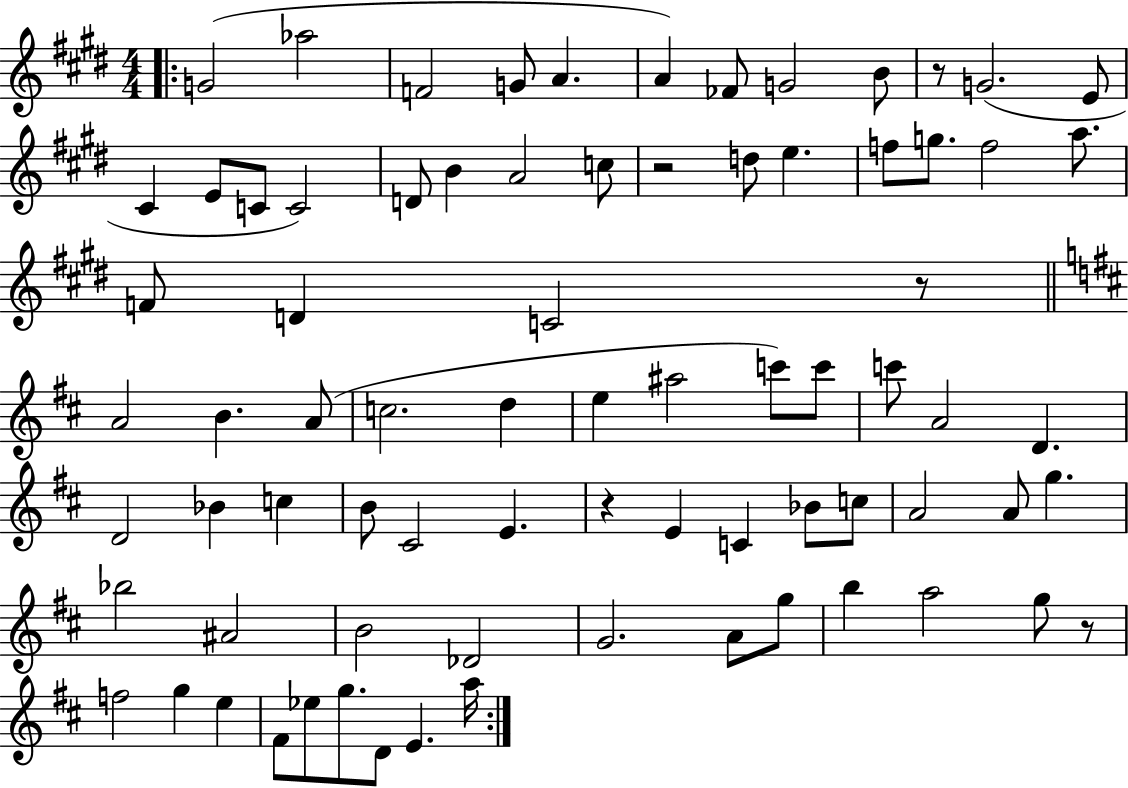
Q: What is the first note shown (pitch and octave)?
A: G4